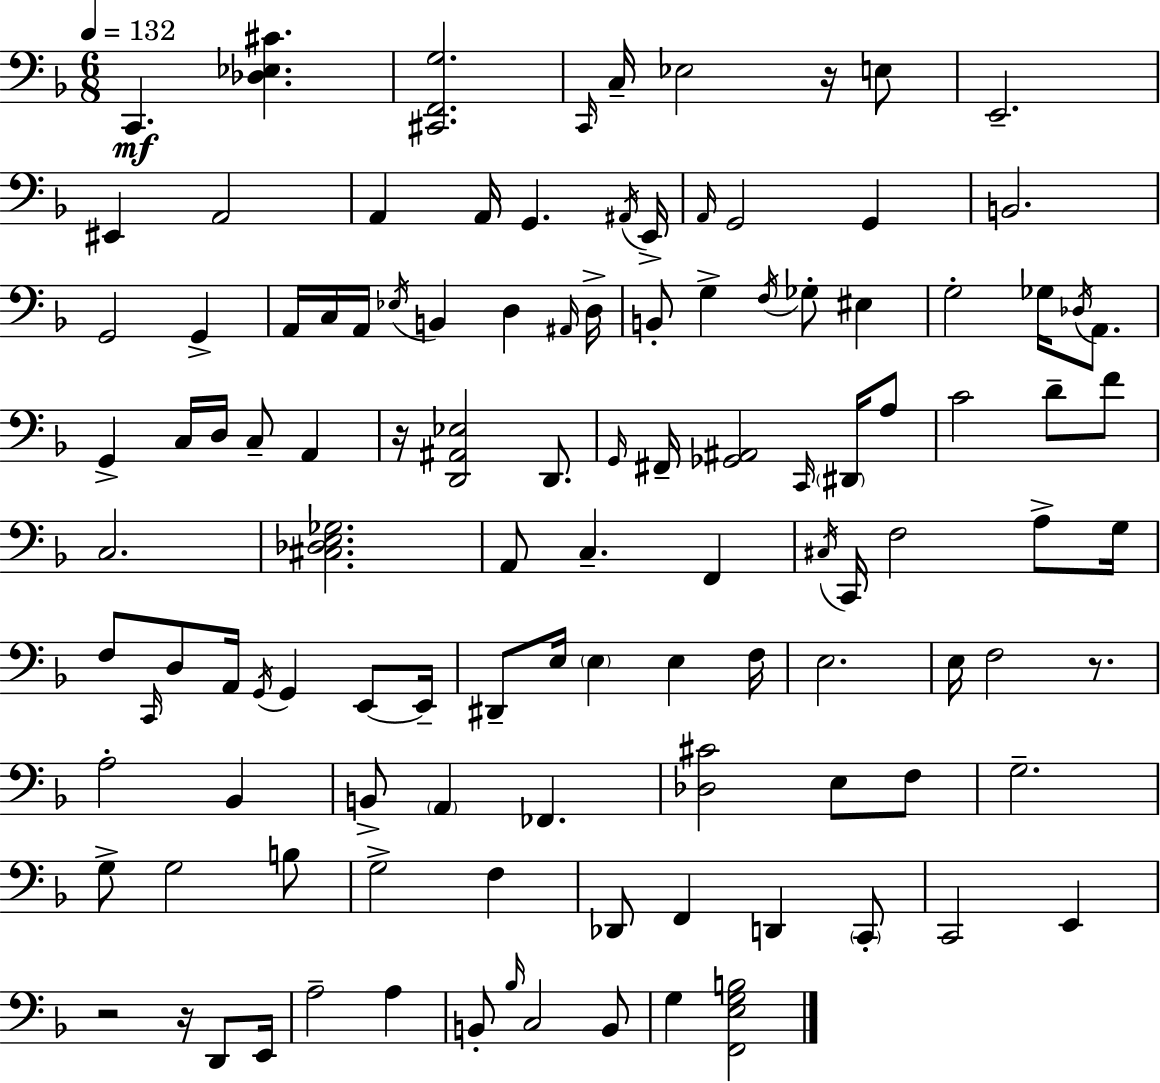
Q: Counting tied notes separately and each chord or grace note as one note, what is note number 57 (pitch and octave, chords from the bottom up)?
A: A2